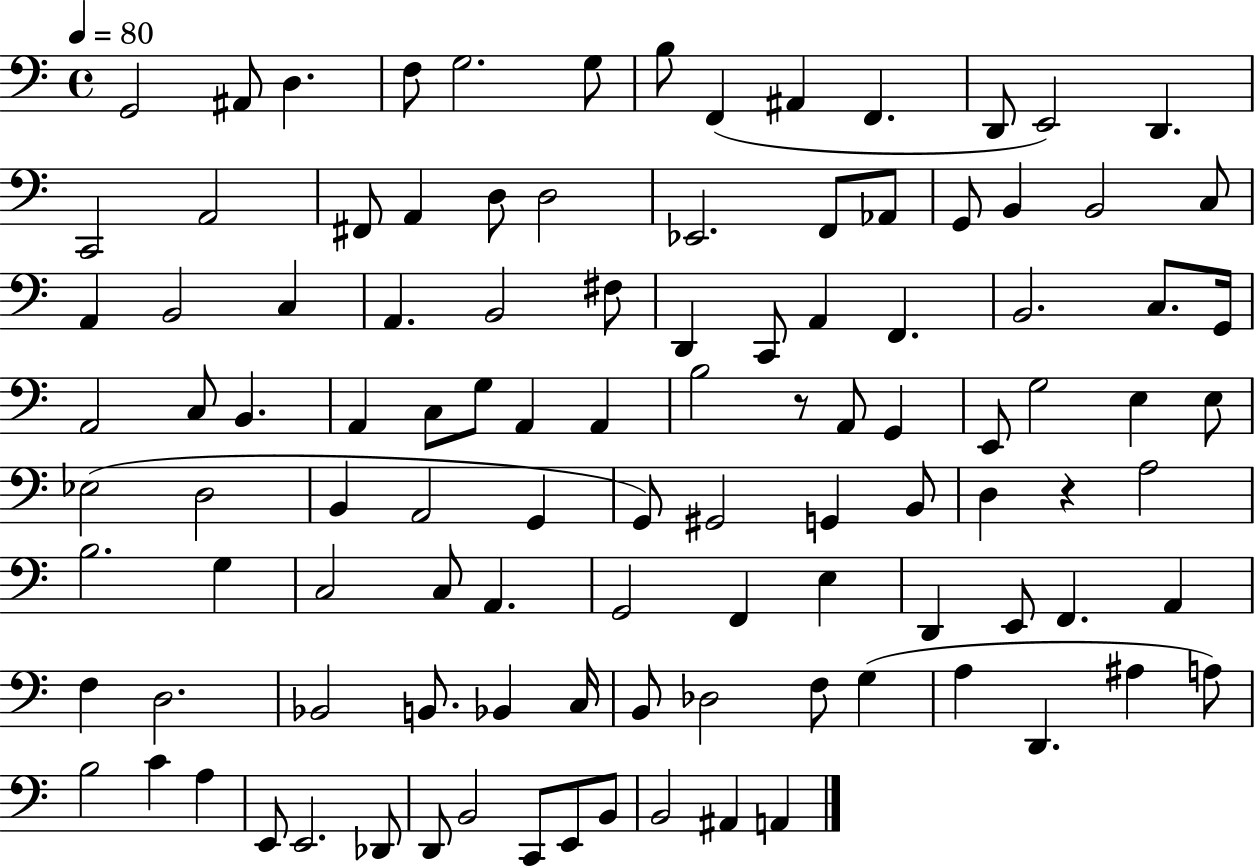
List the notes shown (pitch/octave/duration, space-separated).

G2/h A#2/e D3/q. F3/e G3/h. G3/e B3/e F2/q A#2/q F2/q. D2/e E2/h D2/q. C2/h A2/h F#2/e A2/q D3/e D3/h Eb2/h. F2/e Ab2/e G2/e B2/q B2/h C3/e A2/q B2/h C3/q A2/q. B2/h F#3/e D2/q C2/e A2/q F2/q. B2/h. C3/e. G2/s A2/h C3/e B2/q. A2/q C3/e G3/e A2/q A2/q B3/h R/e A2/e G2/q E2/e G3/h E3/q E3/e Eb3/h D3/h B2/q A2/h G2/q G2/e G#2/h G2/q B2/e D3/q R/q A3/h B3/h. G3/q C3/h C3/e A2/q. G2/h F2/q E3/q D2/q E2/e F2/q. A2/q F3/q D3/h. Bb2/h B2/e. Bb2/q C3/s B2/e Db3/h F3/e G3/q A3/q D2/q. A#3/q A3/e B3/h C4/q A3/q E2/e E2/h. Db2/e D2/e B2/h C2/e E2/e B2/e B2/h A#2/q A2/q